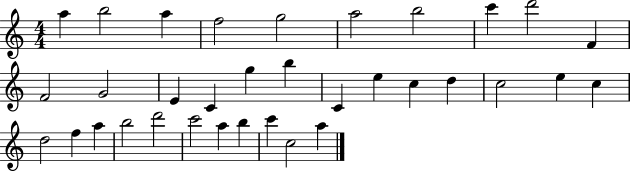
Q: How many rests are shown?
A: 0